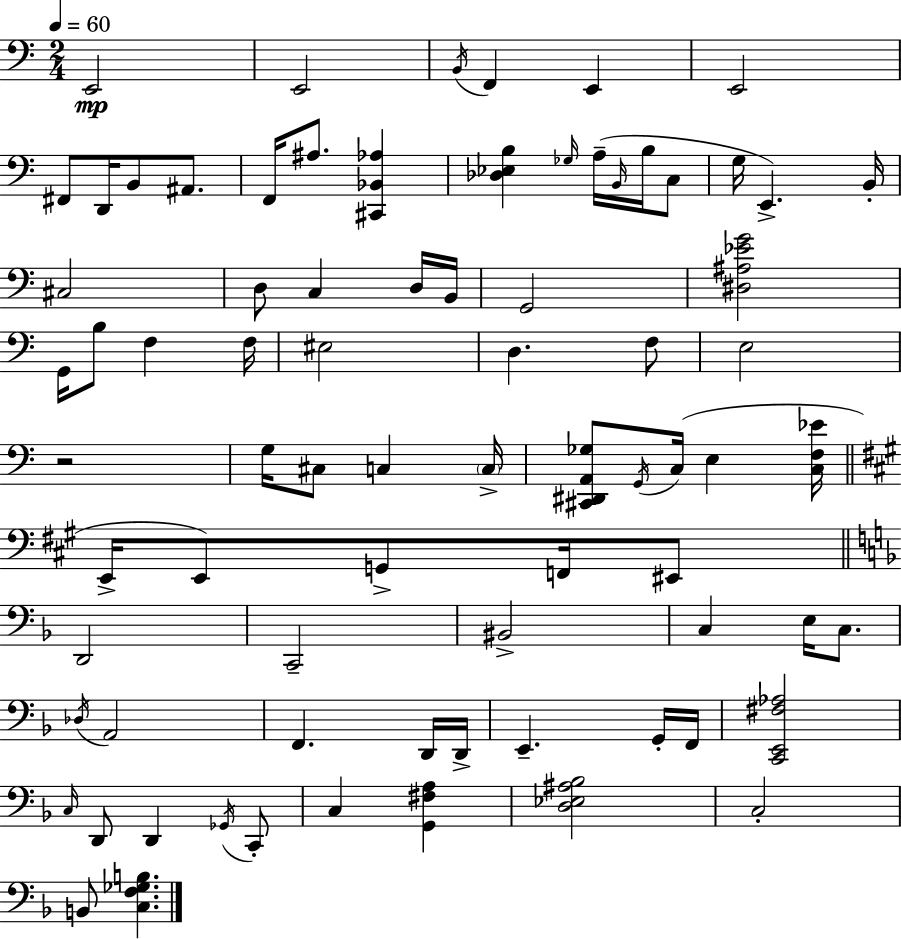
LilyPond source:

{
  \clef bass
  \numericTimeSignature
  \time 2/4
  \key a \minor
  \tempo 4 = 60
  e,2\mp | e,2 | \acciaccatura { b,16 } f,4 e,4 | e,2 | \break fis,8 d,16 b,8 ais,8. | f,16 ais8. <cis, bes, aes>4 | <des ees b>4 \grace { ges16 } a16--( \grace { b,16 } b16 c8 | g16 e,4.->) b,16-. | \break cis2 | d8 c4 d16 b,16 | g,2 | <dis ais ees' g'>2 | \break g,16 b8 f4 f16 | eis2 | d4. f8 | e2 | \break r2 | g16 cis8 c4 \parenthesize c16-> | <cis, dis, a, ges>8 \acciaccatura { g,16 } c16( e4 <c f ees'>16 | \bar "||" \break \key a \major e,16-> e,8) g,8-> f,16 eis,8 | \bar "||" \break \key f \major d,2 | c,2-- | bis,2-> | c4 e16 c8. | \break \acciaccatura { des16 } a,2 | f,4. d,16 d,16-> | e,4.-- g,16-. f,16 | <c, e, fis aes>2 | \break \grace { c16 } d,8 d,4 \acciaccatura { ges,16 } c,8-. | c4 <g, fis a>4 | <d ees ais bes>2 | c2-. | \break b,8 <c f ges b>4. | \bar "|."
}